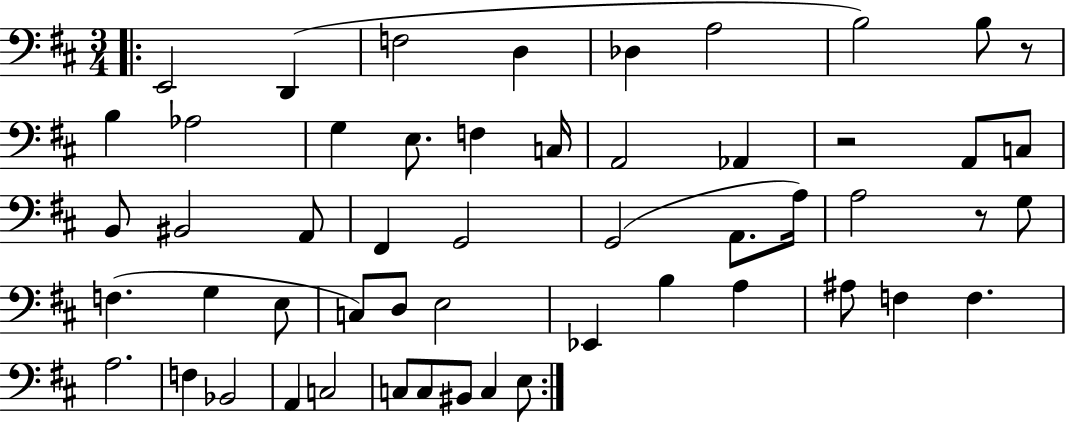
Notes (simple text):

E2/h D2/q F3/h D3/q Db3/q A3/h B3/h B3/e R/e B3/q Ab3/h G3/q E3/e. F3/q C3/s A2/h Ab2/q R/h A2/e C3/e B2/e B#2/h A2/e F#2/q G2/h G2/h A2/e. A3/s A3/h R/e G3/e F3/q. G3/q E3/e C3/e D3/e E3/h Eb2/q B3/q A3/q A#3/e F3/q F3/q. A3/h. F3/q Bb2/h A2/q C3/h C3/e C3/e B#2/e C3/q E3/e